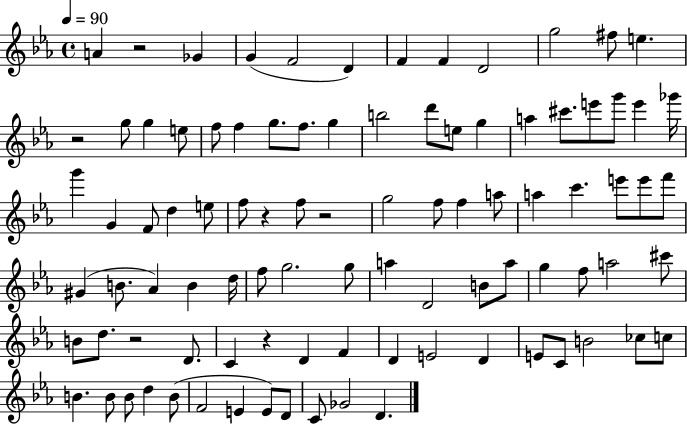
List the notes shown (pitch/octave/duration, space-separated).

A4/q R/h Gb4/q G4/q F4/h D4/q F4/q F4/q D4/h G5/h F#5/e E5/q. R/h G5/e G5/q E5/e F5/e F5/q G5/e. F5/e. G5/q B5/h D6/e E5/e G5/q A5/q C#6/e. E6/e G6/e E6/q Gb6/s G6/q G4/q F4/e D5/q E5/e F5/e R/q F5/e R/h G5/h F5/e F5/q A5/e A5/q C6/q. E6/e E6/e F6/e G#4/q B4/e. Ab4/q B4/q D5/s F5/e G5/h. G5/e A5/q D4/h B4/e A5/e G5/q F5/e A5/h C#6/e B4/e D5/e. R/h D4/e. C4/q R/q D4/q F4/q D4/q E4/h D4/q E4/e C4/e B4/h Cb5/e C5/e B4/q. B4/e B4/e D5/q B4/e F4/h E4/q E4/e D4/e C4/e Gb4/h D4/q.